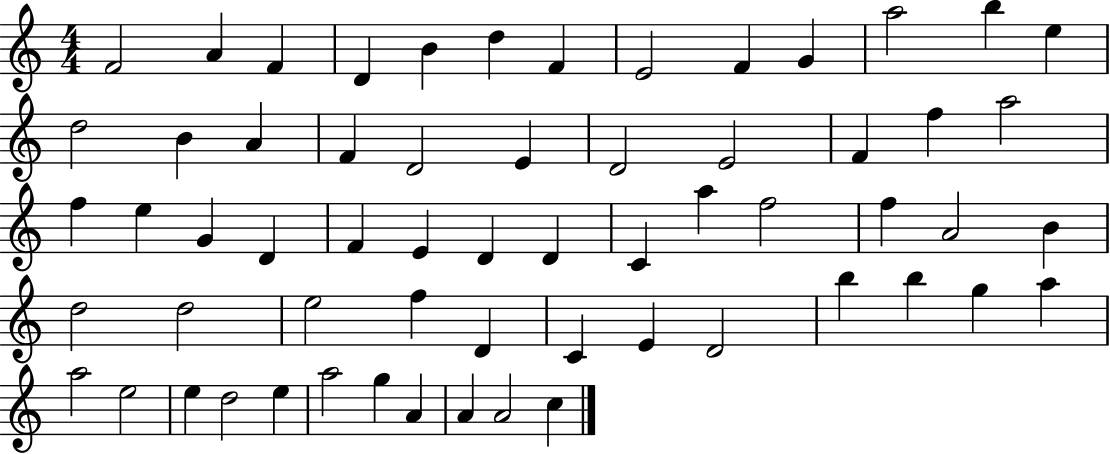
F4/h A4/q F4/q D4/q B4/q D5/q F4/q E4/h F4/q G4/q A5/h B5/q E5/q D5/h B4/q A4/q F4/q D4/h E4/q D4/h E4/h F4/q F5/q A5/h F5/q E5/q G4/q D4/q F4/q E4/q D4/q D4/q C4/q A5/q F5/h F5/q A4/h B4/q D5/h D5/h E5/h F5/q D4/q C4/q E4/q D4/h B5/q B5/q G5/q A5/q A5/h E5/h E5/q D5/h E5/q A5/h G5/q A4/q A4/q A4/h C5/q